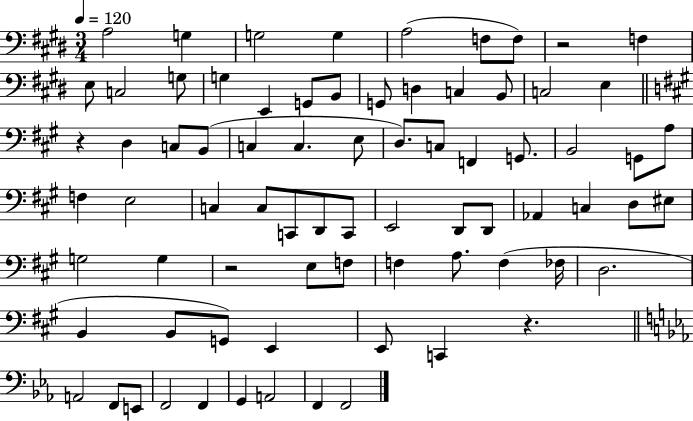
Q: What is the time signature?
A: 3/4